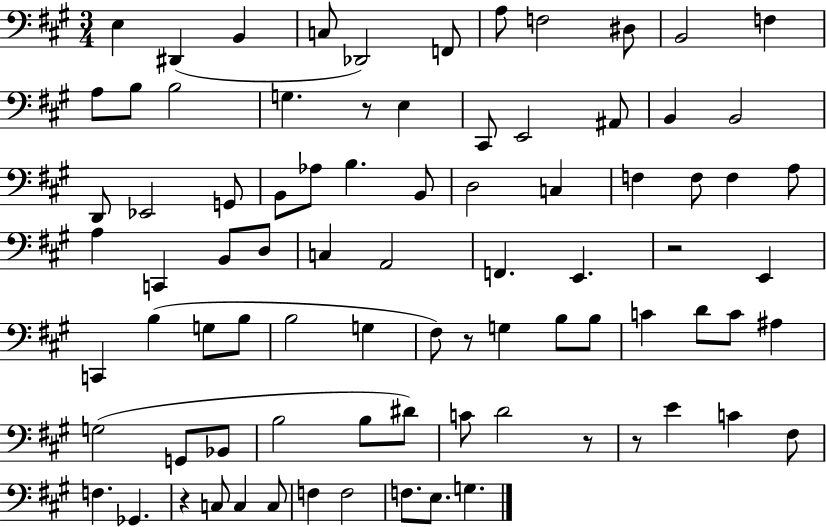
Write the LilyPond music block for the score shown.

{
  \clef bass
  \numericTimeSignature
  \time 3/4
  \key a \major
  e4 dis,4( b,4 | c8 des,2) f,8 | a8 f2 dis8 | b,2 f4 | \break a8 b8 b2 | g4. r8 e4 | cis,8 e,2 ais,8 | b,4 b,2 | \break d,8 ees,2 g,8 | b,8 aes8 b4. b,8 | d2 c4 | f4 f8 f4 a8 | \break a4 c,4 b,8 d8 | c4 a,2 | f,4. e,4. | r2 e,4 | \break c,4 b4( g8 b8 | b2 g4 | fis8) r8 g4 b8 b8 | c'4 d'8 c'8 ais4 | \break g2( g,8 bes,8 | b2 b8 dis'8) | c'8 d'2 r8 | r8 e'4 c'4 fis8 | \break f4. ges,4. | r4 c8 c4 c8 | f4 f2 | f8. e8. g4. | \break \bar "|."
}